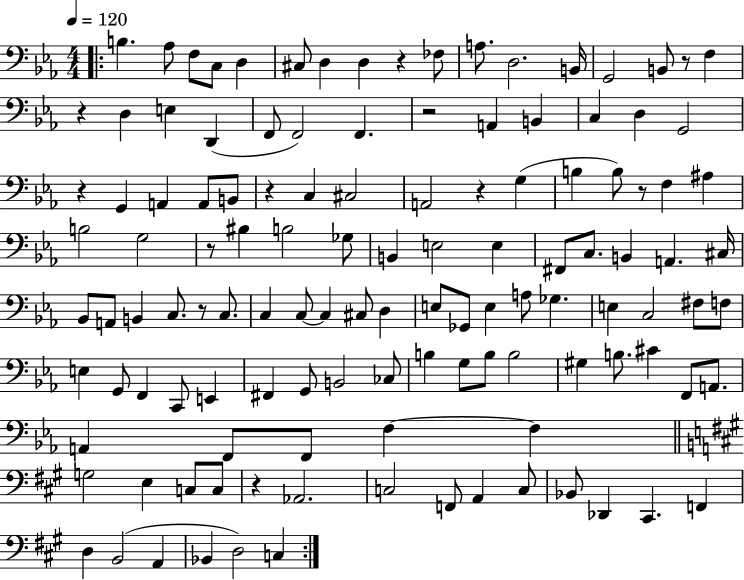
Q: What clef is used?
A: bass